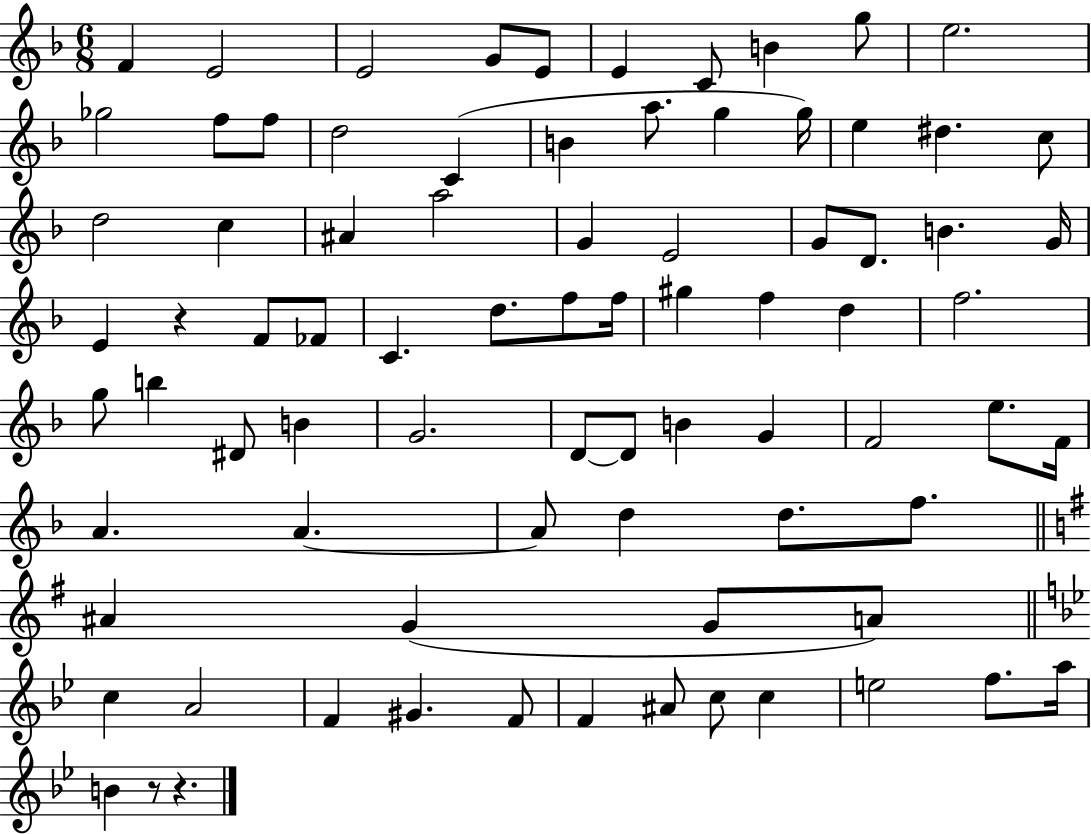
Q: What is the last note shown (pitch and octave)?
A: B4